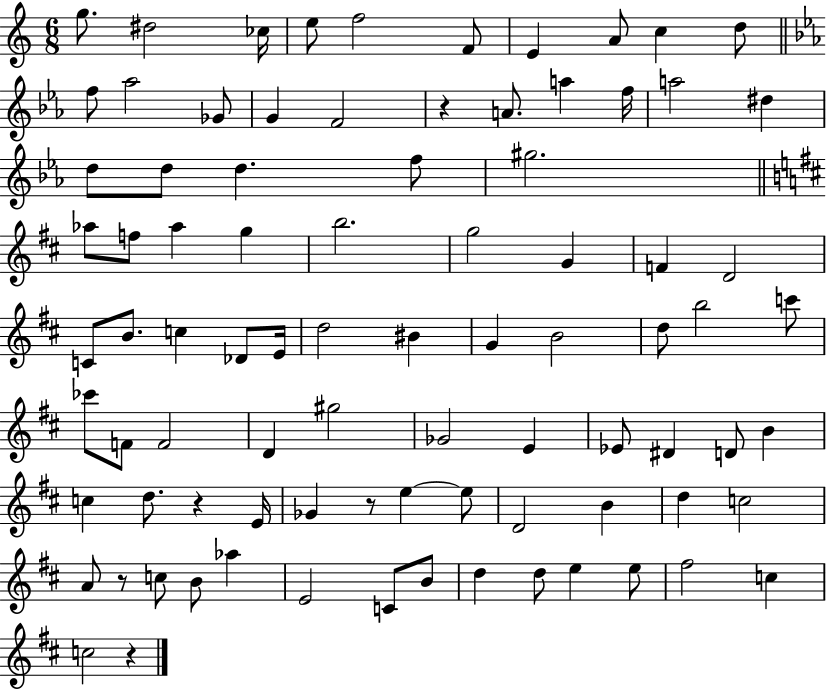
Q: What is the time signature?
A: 6/8